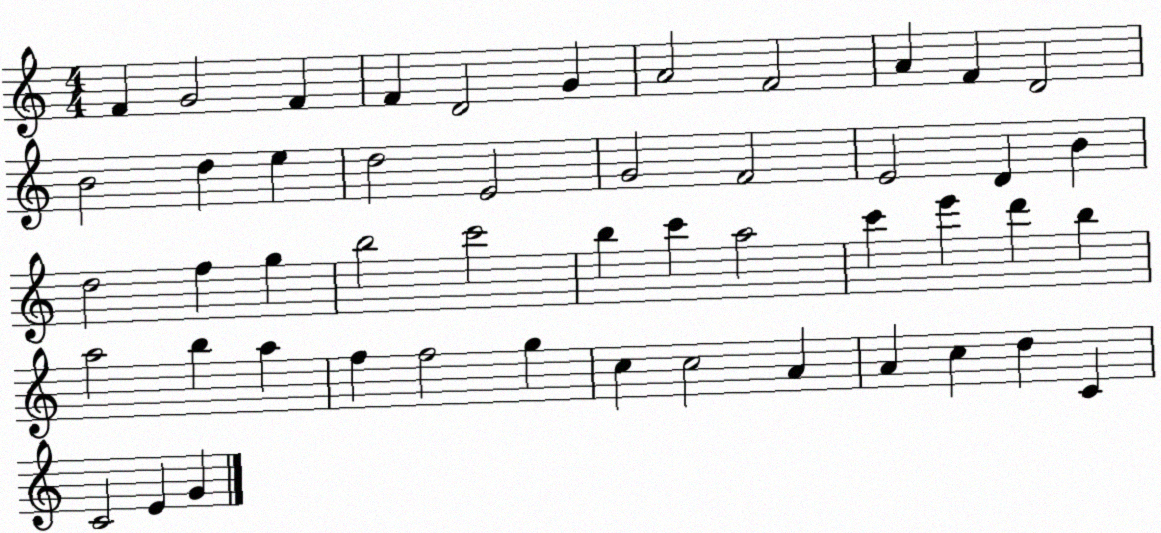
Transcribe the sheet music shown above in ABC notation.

X:1
T:
M:4/4
L:1/8
K:C
F2 G4 F2 | F2 D4 G2 | A4 F4 | A2 F2 D4 |
B4 d2 e2 | d4 E4 | G4 F4 | E4 D2 B2 |
d4 f2 g2 | b4 c'4 | b2 c'2 a4 | c'2 e'2 d'2 b2 |
a4 b2 a2 | f2 f4 g2 | c2 c4 A2 | A2 c2 d2 C2 |
C4 E2 G2 |]